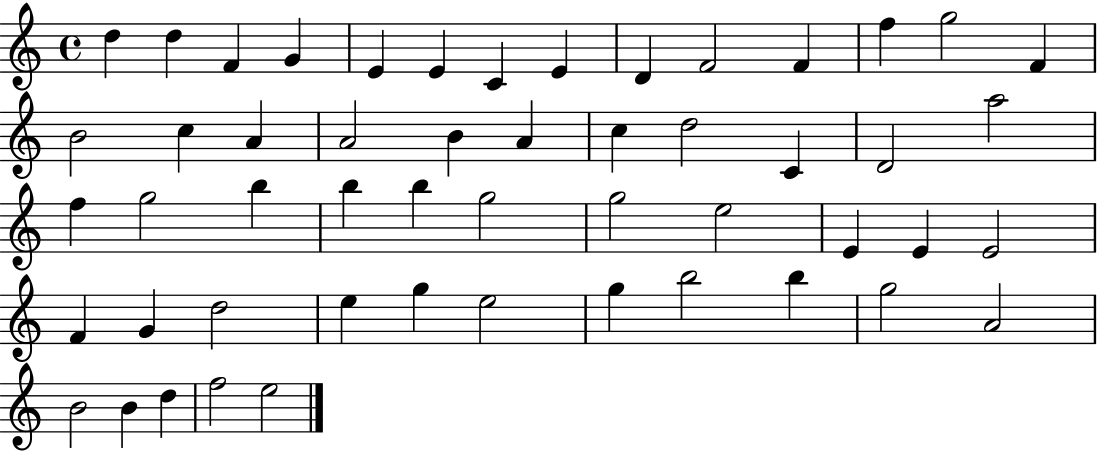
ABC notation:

X:1
T:
M:C
L:1/8
K:C
d2 d2 F2 G2 | E2 E2 C2 E2 | D2 F4 F2 | f2 g4 F2 |
B4 c2 A2 | A4 B2 A2 | c2 d4 C2 | D4 a4 |
f2 g4 b2 | b2 b2 g4 | g4 e4 | E2 E2 E4 |
F2 G2 d4 | e2 g2 e4 | g2 b4 b2 | g4 A4 |
B4 B2 d2 | f4 e4 |]